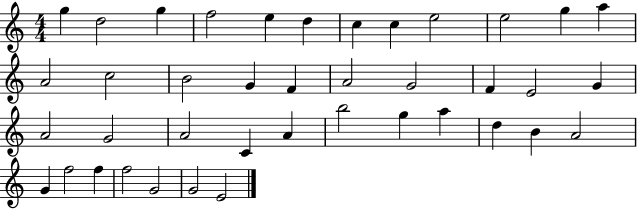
X:1
T:
M:4/4
L:1/8
K:C
g2 d4 g2 | f4 e2 d2 | c2 c2 e4 | e4 g2 a2 |
A4 c4 | B4 G2 F2 | A4 G4 | F2 E4 G2 |
A4 G4 | A4 C2 A2 | b4 g2 a2 | d2 B2 A4 |
G2 f4 f2 | f4 G4 | G4 E4 |]